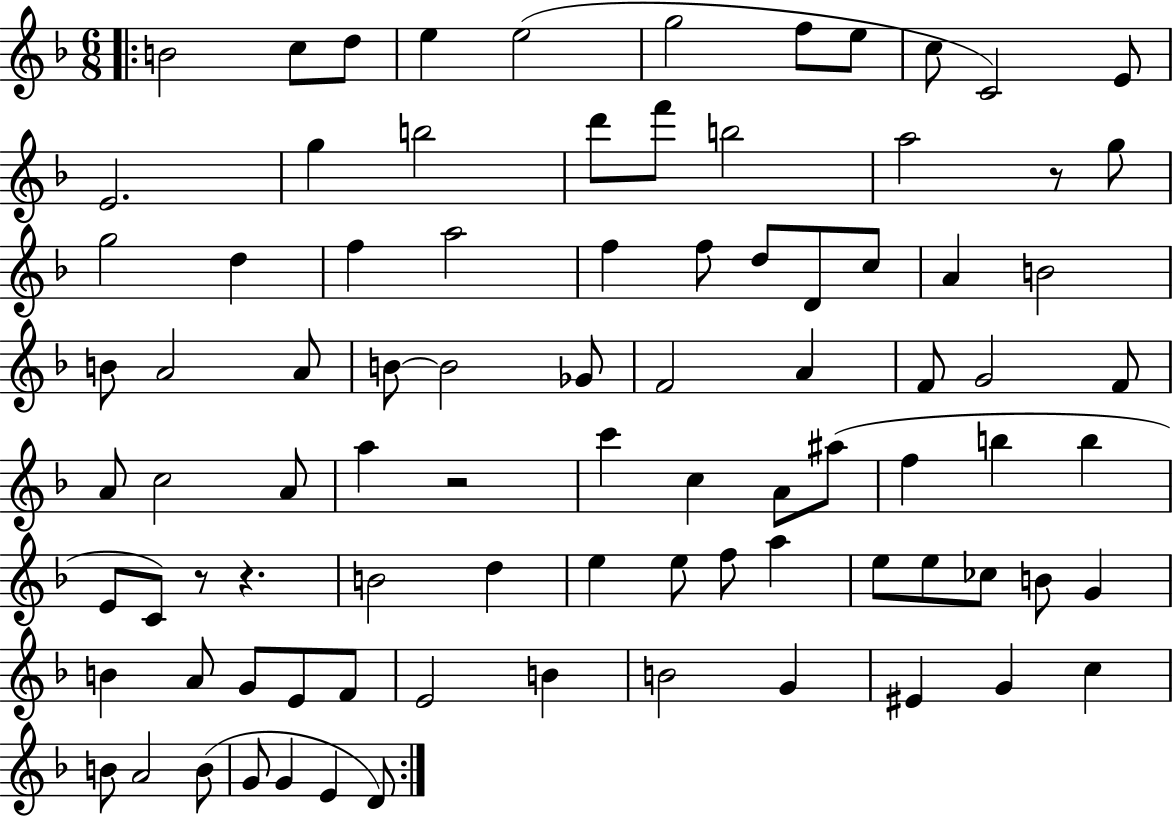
B4/h C5/e D5/e E5/q E5/h G5/h F5/e E5/e C5/e C4/h E4/e E4/h. G5/q B5/h D6/e F6/e B5/h A5/h R/e G5/e G5/h D5/q F5/q A5/h F5/q F5/e D5/e D4/e C5/e A4/q B4/h B4/e A4/h A4/e B4/e B4/h Gb4/e F4/h A4/q F4/e G4/h F4/e A4/e C5/h A4/e A5/q R/h C6/q C5/q A4/e A#5/e F5/q B5/q B5/q E4/e C4/e R/e R/q. B4/h D5/q E5/q E5/e F5/e A5/q E5/e E5/e Cb5/e B4/e G4/q B4/q A4/e G4/e E4/e F4/e E4/h B4/q B4/h G4/q E#4/q G4/q C5/q B4/e A4/h B4/e G4/e G4/q E4/q D4/e